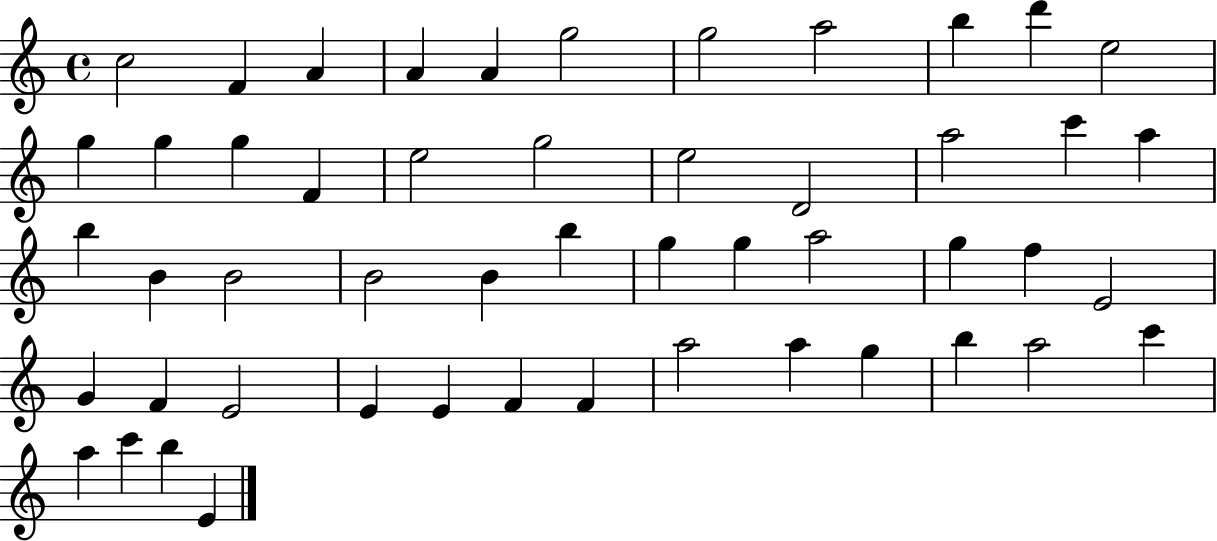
{
  \clef treble
  \time 4/4
  \defaultTimeSignature
  \key c \major
  c''2 f'4 a'4 | a'4 a'4 g''2 | g''2 a''2 | b''4 d'''4 e''2 | \break g''4 g''4 g''4 f'4 | e''2 g''2 | e''2 d'2 | a''2 c'''4 a''4 | \break b''4 b'4 b'2 | b'2 b'4 b''4 | g''4 g''4 a''2 | g''4 f''4 e'2 | \break g'4 f'4 e'2 | e'4 e'4 f'4 f'4 | a''2 a''4 g''4 | b''4 a''2 c'''4 | \break a''4 c'''4 b''4 e'4 | \bar "|."
}